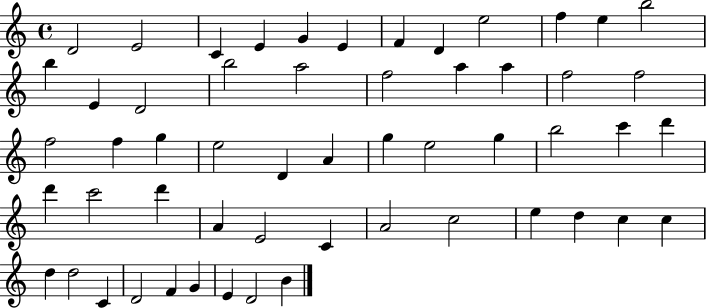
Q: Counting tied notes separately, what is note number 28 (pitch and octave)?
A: A4